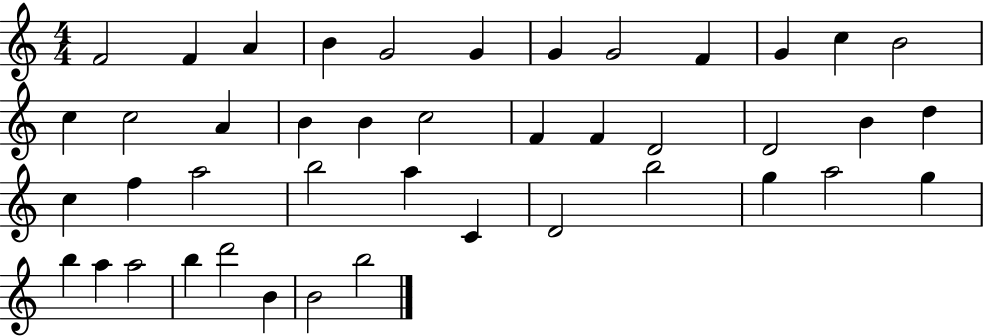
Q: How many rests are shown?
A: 0